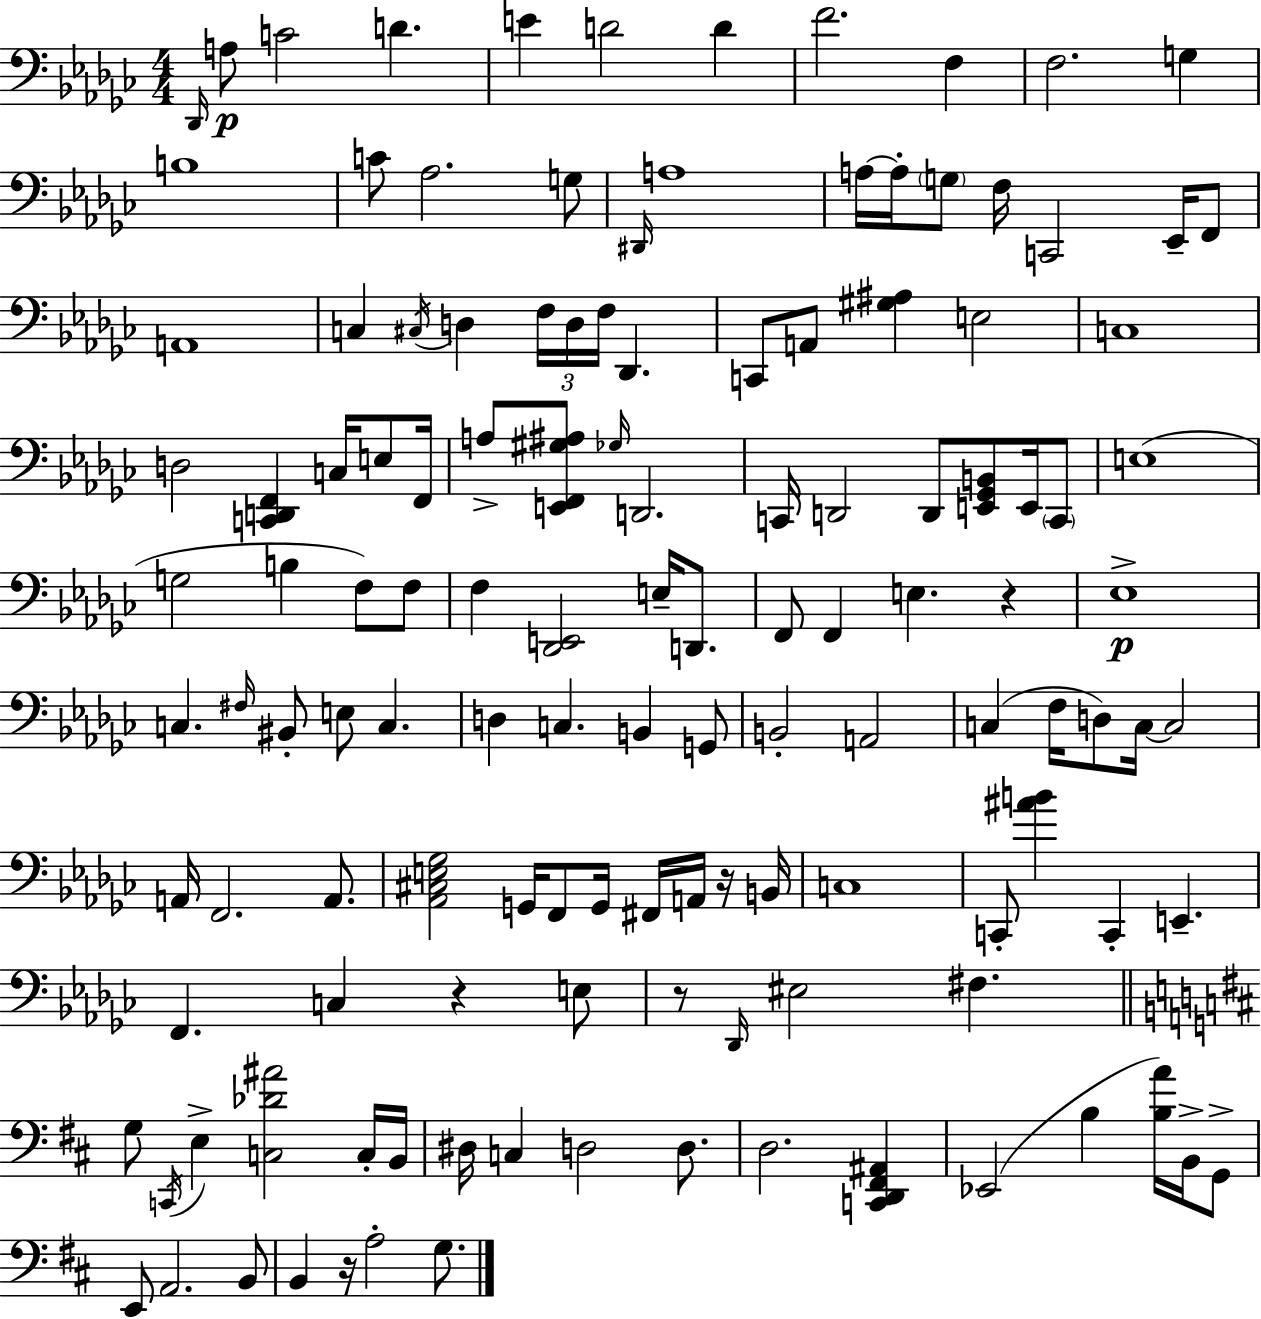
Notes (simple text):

{Db2/s} A3/e C4/h D4/q. E4/q D4/h D4/q F4/h. F3/q F3/h. G3/q B3/w C4/e Ab3/h. G3/e {D#2/s} A3/w A3/s A3/s G3/e F3/s C2/h Eb2/s F2/e A2/w C3/q {C#3/s} D3/q 3(F3/s D3/s F3/s) Db2/q. C2/e A2/e [G#3,A#3]/q E3/h C3/w D3/h [C2,D2,F2]/q C3/s E3/e F2/s A3/e [E2,F2,G#3,A#3]/e {Gb3/s} D2/h. C2/s D2/h D2/e [E2,Gb2,B2]/e E2/s C2/e E3/w G3/h B3/q F3/e F3/e F3/q [Db2,E2]/h E3/s D2/e. F2/e F2/q E3/q. R/q Eb3/w C3/q. {F#3/s} B#2/e E3/e C3/q. D3/q C3/q. B2/q G2/e B2/h A2/h C3/q F3/s D3/e C3/s C3/h A2/s F2/h. A2/e. [Ab2,C#3,E3,Gb3]/h G2/s F2/e G2/s F#2/s A2/s R/s B2/s C3/w C2/e [A#4,B4]/q C2/q E2/q. F2/q. C3/q R/q E3/e R/e {Db2/s} E#3/h F#3/q. G3/e {C2/s} E3/q [C3,Db4,A#4]/h C3/s B2/s D#3/s C3/q D3/h D3/e. D3/h. [C2,D2,F#2,A#2]/q Eb2/h B3/q [B3,A4]/s B2/s G2/e E2/e A2/h. B2/e B2/q R/s A3/h G3/e.